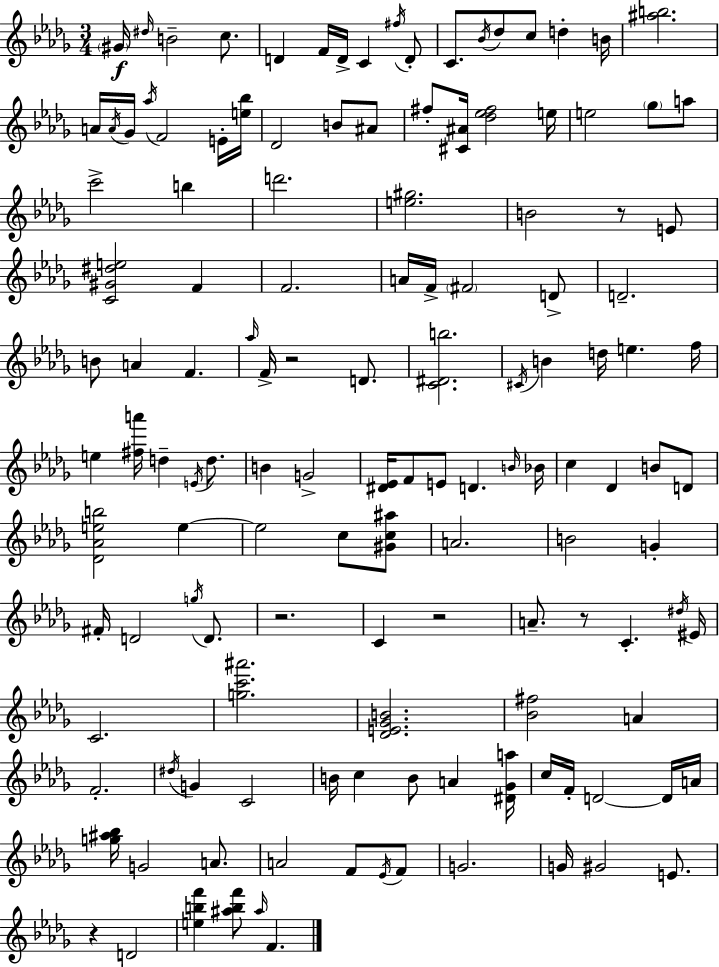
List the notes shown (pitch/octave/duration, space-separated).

G#4/s {D#5/s} B4/h C5/e. D4/q F4/s D4/s C4/q {F#5/s} D4/e C4/e. {Bb4/s} Db5/e C5/e D5/q B4/s [A#5,B5]/h. A4/s {A4/s} Gb4/s {Ab5/s} F4/h E4/s [E5,Bb5]/s Db4/h B4/e A#4/e F#5/e [C#4,A#4]/s [Db5,Eb5,F#5]/h E5/s E5/h Gb5/e A5/e C6/h B5/q D6/h. [E5,G#5]/h. B4/h R/e E4/e [C4,G#4,D#5,E5]/h F4/q F4/h. A4/s F4/s F#4/h D4/e D4/h. B4/e A4/q F4/q. {Ab5/s} F4/s R/h D4/e. [C4,D#4,B5]/h. {C#4/s} B4/q D5/s E5/q. F5/s E5/q [F#5,A6]/s D5/q {E4/s} D5/e. B4/q G4/h [D#4,Eb4]/s F4/e E4/e D4/q. {B4/s} Bb4/s C5/q Db4/q B4/e D4/e [Db4,Ab4,E5,B5]/h E5/q E5/h C5/e [G#4,C5,A#5]/e A4/h. B4/h G4/q F#4/s D4/h {G5/s} D4/e. R/h. C4/q R/h A4/e. R/e C4/q. {D#5/s} E#4/s C4/h. [G5,C6,A#6]/h. [Db4,E4,Gb4,B4]/h. [Bb4,F#5]/h A4/q F4/h. {D#5/s} G4/q C4/h B4/s C5/q B4/e A4/q [D#4,Gb4,A5]/s C5/s F4/s D4/h D4/s A4/s [G5,A#5,Bb5]/s G4/h A4/e. A4/h F4/e {Eb4/s} F4/e G4/h. G4/s G#4/h E4/e. R/q D4/h [E5,B5,F6]/q [A#5,B5,F6]/e {A#5/s} F4/q.